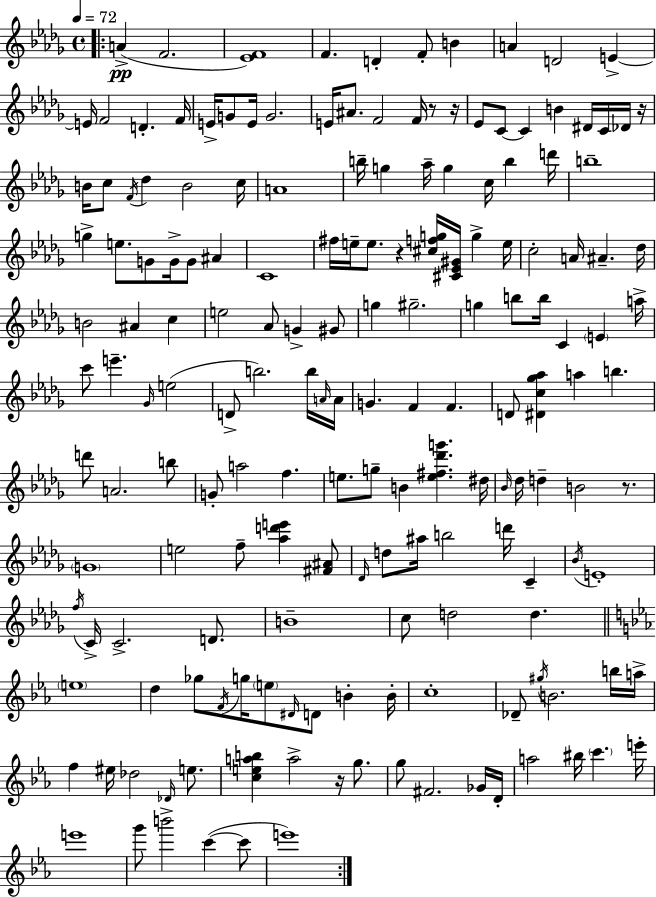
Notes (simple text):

A4/q F4/h. [Eb4,F4]/w F4/q. D4/q F4/e B4/q A4/q D4/h E4/q E4/s F4/h D4/q. F4/s E4/s G4/e E4/s G4/h. E4/s A#4/e. F4/h F4/s R/e R/s Eb4/e C4/e C4/q B4/q D#4/s C4/s Db4/s R/s B4/s C5/e {F4/s} Db5/q B4/h C5/s A4/w B5/s G5/q Ab5/s G5/q C5/s B5/q D6/s B5/w G5/q E5/e. G4/e G4/s G4/e A#4/q C4/w F#5/s E5/s E5/e. R/q [C#5,F5,G5]/s [C#4,Eb4,G#4]/s G5/q E5/s C5/h A4/s A#4/q. Db5/s B4/h A#4/q C5/q E5/h Ab4/e G4/q G#4/e G5/q G#5/h. G5/q B5/e B5/s C4/q E4/q A5/s C6/e E6/q. {Gb4/s} E5/h D4/e B5/h. B5/s {A4/s} A4/s G4/q. F4/q F4/q. D4/e [D#4,C5,Gb5,Ab5]/q A5/q B5/q. D6/e A4/h. B5/e G4/e A5/h F5/q. E5/e. G5/e B4/q [E5,F#5,Db6,G6]/q. D#5/s {Bb4/s} Db5/s D5/q B4/h R/e. G4/w E5/h F5/e [Ab5,D6,E6]/q [F#4,A#4]/e {Db4/s} D5/e A#5/s B5/h D6/s C4/q {Bb4/s} E4/w {F5/s} C4/s C4/h. D4/e. B4/w C5/e D5/h D5/q. E5/w D5/q Gb5/e {F4/s} G5/s E5/e {D#4/s} D4/e B4/q B4/s C5/w Db4/e {G#5/s} B4/h. B5/s A5/s F5/q E#5/s Db5/h {Db4/s} E5/e. [C5,E5,A5,B5]/q A5/h R/s G5/e. G5/e F#4/h. Gb4/s D4/s A5/h B#5/s C6/q. E6/s E6/w G6/e B6/h C6/q C6/e E6/w